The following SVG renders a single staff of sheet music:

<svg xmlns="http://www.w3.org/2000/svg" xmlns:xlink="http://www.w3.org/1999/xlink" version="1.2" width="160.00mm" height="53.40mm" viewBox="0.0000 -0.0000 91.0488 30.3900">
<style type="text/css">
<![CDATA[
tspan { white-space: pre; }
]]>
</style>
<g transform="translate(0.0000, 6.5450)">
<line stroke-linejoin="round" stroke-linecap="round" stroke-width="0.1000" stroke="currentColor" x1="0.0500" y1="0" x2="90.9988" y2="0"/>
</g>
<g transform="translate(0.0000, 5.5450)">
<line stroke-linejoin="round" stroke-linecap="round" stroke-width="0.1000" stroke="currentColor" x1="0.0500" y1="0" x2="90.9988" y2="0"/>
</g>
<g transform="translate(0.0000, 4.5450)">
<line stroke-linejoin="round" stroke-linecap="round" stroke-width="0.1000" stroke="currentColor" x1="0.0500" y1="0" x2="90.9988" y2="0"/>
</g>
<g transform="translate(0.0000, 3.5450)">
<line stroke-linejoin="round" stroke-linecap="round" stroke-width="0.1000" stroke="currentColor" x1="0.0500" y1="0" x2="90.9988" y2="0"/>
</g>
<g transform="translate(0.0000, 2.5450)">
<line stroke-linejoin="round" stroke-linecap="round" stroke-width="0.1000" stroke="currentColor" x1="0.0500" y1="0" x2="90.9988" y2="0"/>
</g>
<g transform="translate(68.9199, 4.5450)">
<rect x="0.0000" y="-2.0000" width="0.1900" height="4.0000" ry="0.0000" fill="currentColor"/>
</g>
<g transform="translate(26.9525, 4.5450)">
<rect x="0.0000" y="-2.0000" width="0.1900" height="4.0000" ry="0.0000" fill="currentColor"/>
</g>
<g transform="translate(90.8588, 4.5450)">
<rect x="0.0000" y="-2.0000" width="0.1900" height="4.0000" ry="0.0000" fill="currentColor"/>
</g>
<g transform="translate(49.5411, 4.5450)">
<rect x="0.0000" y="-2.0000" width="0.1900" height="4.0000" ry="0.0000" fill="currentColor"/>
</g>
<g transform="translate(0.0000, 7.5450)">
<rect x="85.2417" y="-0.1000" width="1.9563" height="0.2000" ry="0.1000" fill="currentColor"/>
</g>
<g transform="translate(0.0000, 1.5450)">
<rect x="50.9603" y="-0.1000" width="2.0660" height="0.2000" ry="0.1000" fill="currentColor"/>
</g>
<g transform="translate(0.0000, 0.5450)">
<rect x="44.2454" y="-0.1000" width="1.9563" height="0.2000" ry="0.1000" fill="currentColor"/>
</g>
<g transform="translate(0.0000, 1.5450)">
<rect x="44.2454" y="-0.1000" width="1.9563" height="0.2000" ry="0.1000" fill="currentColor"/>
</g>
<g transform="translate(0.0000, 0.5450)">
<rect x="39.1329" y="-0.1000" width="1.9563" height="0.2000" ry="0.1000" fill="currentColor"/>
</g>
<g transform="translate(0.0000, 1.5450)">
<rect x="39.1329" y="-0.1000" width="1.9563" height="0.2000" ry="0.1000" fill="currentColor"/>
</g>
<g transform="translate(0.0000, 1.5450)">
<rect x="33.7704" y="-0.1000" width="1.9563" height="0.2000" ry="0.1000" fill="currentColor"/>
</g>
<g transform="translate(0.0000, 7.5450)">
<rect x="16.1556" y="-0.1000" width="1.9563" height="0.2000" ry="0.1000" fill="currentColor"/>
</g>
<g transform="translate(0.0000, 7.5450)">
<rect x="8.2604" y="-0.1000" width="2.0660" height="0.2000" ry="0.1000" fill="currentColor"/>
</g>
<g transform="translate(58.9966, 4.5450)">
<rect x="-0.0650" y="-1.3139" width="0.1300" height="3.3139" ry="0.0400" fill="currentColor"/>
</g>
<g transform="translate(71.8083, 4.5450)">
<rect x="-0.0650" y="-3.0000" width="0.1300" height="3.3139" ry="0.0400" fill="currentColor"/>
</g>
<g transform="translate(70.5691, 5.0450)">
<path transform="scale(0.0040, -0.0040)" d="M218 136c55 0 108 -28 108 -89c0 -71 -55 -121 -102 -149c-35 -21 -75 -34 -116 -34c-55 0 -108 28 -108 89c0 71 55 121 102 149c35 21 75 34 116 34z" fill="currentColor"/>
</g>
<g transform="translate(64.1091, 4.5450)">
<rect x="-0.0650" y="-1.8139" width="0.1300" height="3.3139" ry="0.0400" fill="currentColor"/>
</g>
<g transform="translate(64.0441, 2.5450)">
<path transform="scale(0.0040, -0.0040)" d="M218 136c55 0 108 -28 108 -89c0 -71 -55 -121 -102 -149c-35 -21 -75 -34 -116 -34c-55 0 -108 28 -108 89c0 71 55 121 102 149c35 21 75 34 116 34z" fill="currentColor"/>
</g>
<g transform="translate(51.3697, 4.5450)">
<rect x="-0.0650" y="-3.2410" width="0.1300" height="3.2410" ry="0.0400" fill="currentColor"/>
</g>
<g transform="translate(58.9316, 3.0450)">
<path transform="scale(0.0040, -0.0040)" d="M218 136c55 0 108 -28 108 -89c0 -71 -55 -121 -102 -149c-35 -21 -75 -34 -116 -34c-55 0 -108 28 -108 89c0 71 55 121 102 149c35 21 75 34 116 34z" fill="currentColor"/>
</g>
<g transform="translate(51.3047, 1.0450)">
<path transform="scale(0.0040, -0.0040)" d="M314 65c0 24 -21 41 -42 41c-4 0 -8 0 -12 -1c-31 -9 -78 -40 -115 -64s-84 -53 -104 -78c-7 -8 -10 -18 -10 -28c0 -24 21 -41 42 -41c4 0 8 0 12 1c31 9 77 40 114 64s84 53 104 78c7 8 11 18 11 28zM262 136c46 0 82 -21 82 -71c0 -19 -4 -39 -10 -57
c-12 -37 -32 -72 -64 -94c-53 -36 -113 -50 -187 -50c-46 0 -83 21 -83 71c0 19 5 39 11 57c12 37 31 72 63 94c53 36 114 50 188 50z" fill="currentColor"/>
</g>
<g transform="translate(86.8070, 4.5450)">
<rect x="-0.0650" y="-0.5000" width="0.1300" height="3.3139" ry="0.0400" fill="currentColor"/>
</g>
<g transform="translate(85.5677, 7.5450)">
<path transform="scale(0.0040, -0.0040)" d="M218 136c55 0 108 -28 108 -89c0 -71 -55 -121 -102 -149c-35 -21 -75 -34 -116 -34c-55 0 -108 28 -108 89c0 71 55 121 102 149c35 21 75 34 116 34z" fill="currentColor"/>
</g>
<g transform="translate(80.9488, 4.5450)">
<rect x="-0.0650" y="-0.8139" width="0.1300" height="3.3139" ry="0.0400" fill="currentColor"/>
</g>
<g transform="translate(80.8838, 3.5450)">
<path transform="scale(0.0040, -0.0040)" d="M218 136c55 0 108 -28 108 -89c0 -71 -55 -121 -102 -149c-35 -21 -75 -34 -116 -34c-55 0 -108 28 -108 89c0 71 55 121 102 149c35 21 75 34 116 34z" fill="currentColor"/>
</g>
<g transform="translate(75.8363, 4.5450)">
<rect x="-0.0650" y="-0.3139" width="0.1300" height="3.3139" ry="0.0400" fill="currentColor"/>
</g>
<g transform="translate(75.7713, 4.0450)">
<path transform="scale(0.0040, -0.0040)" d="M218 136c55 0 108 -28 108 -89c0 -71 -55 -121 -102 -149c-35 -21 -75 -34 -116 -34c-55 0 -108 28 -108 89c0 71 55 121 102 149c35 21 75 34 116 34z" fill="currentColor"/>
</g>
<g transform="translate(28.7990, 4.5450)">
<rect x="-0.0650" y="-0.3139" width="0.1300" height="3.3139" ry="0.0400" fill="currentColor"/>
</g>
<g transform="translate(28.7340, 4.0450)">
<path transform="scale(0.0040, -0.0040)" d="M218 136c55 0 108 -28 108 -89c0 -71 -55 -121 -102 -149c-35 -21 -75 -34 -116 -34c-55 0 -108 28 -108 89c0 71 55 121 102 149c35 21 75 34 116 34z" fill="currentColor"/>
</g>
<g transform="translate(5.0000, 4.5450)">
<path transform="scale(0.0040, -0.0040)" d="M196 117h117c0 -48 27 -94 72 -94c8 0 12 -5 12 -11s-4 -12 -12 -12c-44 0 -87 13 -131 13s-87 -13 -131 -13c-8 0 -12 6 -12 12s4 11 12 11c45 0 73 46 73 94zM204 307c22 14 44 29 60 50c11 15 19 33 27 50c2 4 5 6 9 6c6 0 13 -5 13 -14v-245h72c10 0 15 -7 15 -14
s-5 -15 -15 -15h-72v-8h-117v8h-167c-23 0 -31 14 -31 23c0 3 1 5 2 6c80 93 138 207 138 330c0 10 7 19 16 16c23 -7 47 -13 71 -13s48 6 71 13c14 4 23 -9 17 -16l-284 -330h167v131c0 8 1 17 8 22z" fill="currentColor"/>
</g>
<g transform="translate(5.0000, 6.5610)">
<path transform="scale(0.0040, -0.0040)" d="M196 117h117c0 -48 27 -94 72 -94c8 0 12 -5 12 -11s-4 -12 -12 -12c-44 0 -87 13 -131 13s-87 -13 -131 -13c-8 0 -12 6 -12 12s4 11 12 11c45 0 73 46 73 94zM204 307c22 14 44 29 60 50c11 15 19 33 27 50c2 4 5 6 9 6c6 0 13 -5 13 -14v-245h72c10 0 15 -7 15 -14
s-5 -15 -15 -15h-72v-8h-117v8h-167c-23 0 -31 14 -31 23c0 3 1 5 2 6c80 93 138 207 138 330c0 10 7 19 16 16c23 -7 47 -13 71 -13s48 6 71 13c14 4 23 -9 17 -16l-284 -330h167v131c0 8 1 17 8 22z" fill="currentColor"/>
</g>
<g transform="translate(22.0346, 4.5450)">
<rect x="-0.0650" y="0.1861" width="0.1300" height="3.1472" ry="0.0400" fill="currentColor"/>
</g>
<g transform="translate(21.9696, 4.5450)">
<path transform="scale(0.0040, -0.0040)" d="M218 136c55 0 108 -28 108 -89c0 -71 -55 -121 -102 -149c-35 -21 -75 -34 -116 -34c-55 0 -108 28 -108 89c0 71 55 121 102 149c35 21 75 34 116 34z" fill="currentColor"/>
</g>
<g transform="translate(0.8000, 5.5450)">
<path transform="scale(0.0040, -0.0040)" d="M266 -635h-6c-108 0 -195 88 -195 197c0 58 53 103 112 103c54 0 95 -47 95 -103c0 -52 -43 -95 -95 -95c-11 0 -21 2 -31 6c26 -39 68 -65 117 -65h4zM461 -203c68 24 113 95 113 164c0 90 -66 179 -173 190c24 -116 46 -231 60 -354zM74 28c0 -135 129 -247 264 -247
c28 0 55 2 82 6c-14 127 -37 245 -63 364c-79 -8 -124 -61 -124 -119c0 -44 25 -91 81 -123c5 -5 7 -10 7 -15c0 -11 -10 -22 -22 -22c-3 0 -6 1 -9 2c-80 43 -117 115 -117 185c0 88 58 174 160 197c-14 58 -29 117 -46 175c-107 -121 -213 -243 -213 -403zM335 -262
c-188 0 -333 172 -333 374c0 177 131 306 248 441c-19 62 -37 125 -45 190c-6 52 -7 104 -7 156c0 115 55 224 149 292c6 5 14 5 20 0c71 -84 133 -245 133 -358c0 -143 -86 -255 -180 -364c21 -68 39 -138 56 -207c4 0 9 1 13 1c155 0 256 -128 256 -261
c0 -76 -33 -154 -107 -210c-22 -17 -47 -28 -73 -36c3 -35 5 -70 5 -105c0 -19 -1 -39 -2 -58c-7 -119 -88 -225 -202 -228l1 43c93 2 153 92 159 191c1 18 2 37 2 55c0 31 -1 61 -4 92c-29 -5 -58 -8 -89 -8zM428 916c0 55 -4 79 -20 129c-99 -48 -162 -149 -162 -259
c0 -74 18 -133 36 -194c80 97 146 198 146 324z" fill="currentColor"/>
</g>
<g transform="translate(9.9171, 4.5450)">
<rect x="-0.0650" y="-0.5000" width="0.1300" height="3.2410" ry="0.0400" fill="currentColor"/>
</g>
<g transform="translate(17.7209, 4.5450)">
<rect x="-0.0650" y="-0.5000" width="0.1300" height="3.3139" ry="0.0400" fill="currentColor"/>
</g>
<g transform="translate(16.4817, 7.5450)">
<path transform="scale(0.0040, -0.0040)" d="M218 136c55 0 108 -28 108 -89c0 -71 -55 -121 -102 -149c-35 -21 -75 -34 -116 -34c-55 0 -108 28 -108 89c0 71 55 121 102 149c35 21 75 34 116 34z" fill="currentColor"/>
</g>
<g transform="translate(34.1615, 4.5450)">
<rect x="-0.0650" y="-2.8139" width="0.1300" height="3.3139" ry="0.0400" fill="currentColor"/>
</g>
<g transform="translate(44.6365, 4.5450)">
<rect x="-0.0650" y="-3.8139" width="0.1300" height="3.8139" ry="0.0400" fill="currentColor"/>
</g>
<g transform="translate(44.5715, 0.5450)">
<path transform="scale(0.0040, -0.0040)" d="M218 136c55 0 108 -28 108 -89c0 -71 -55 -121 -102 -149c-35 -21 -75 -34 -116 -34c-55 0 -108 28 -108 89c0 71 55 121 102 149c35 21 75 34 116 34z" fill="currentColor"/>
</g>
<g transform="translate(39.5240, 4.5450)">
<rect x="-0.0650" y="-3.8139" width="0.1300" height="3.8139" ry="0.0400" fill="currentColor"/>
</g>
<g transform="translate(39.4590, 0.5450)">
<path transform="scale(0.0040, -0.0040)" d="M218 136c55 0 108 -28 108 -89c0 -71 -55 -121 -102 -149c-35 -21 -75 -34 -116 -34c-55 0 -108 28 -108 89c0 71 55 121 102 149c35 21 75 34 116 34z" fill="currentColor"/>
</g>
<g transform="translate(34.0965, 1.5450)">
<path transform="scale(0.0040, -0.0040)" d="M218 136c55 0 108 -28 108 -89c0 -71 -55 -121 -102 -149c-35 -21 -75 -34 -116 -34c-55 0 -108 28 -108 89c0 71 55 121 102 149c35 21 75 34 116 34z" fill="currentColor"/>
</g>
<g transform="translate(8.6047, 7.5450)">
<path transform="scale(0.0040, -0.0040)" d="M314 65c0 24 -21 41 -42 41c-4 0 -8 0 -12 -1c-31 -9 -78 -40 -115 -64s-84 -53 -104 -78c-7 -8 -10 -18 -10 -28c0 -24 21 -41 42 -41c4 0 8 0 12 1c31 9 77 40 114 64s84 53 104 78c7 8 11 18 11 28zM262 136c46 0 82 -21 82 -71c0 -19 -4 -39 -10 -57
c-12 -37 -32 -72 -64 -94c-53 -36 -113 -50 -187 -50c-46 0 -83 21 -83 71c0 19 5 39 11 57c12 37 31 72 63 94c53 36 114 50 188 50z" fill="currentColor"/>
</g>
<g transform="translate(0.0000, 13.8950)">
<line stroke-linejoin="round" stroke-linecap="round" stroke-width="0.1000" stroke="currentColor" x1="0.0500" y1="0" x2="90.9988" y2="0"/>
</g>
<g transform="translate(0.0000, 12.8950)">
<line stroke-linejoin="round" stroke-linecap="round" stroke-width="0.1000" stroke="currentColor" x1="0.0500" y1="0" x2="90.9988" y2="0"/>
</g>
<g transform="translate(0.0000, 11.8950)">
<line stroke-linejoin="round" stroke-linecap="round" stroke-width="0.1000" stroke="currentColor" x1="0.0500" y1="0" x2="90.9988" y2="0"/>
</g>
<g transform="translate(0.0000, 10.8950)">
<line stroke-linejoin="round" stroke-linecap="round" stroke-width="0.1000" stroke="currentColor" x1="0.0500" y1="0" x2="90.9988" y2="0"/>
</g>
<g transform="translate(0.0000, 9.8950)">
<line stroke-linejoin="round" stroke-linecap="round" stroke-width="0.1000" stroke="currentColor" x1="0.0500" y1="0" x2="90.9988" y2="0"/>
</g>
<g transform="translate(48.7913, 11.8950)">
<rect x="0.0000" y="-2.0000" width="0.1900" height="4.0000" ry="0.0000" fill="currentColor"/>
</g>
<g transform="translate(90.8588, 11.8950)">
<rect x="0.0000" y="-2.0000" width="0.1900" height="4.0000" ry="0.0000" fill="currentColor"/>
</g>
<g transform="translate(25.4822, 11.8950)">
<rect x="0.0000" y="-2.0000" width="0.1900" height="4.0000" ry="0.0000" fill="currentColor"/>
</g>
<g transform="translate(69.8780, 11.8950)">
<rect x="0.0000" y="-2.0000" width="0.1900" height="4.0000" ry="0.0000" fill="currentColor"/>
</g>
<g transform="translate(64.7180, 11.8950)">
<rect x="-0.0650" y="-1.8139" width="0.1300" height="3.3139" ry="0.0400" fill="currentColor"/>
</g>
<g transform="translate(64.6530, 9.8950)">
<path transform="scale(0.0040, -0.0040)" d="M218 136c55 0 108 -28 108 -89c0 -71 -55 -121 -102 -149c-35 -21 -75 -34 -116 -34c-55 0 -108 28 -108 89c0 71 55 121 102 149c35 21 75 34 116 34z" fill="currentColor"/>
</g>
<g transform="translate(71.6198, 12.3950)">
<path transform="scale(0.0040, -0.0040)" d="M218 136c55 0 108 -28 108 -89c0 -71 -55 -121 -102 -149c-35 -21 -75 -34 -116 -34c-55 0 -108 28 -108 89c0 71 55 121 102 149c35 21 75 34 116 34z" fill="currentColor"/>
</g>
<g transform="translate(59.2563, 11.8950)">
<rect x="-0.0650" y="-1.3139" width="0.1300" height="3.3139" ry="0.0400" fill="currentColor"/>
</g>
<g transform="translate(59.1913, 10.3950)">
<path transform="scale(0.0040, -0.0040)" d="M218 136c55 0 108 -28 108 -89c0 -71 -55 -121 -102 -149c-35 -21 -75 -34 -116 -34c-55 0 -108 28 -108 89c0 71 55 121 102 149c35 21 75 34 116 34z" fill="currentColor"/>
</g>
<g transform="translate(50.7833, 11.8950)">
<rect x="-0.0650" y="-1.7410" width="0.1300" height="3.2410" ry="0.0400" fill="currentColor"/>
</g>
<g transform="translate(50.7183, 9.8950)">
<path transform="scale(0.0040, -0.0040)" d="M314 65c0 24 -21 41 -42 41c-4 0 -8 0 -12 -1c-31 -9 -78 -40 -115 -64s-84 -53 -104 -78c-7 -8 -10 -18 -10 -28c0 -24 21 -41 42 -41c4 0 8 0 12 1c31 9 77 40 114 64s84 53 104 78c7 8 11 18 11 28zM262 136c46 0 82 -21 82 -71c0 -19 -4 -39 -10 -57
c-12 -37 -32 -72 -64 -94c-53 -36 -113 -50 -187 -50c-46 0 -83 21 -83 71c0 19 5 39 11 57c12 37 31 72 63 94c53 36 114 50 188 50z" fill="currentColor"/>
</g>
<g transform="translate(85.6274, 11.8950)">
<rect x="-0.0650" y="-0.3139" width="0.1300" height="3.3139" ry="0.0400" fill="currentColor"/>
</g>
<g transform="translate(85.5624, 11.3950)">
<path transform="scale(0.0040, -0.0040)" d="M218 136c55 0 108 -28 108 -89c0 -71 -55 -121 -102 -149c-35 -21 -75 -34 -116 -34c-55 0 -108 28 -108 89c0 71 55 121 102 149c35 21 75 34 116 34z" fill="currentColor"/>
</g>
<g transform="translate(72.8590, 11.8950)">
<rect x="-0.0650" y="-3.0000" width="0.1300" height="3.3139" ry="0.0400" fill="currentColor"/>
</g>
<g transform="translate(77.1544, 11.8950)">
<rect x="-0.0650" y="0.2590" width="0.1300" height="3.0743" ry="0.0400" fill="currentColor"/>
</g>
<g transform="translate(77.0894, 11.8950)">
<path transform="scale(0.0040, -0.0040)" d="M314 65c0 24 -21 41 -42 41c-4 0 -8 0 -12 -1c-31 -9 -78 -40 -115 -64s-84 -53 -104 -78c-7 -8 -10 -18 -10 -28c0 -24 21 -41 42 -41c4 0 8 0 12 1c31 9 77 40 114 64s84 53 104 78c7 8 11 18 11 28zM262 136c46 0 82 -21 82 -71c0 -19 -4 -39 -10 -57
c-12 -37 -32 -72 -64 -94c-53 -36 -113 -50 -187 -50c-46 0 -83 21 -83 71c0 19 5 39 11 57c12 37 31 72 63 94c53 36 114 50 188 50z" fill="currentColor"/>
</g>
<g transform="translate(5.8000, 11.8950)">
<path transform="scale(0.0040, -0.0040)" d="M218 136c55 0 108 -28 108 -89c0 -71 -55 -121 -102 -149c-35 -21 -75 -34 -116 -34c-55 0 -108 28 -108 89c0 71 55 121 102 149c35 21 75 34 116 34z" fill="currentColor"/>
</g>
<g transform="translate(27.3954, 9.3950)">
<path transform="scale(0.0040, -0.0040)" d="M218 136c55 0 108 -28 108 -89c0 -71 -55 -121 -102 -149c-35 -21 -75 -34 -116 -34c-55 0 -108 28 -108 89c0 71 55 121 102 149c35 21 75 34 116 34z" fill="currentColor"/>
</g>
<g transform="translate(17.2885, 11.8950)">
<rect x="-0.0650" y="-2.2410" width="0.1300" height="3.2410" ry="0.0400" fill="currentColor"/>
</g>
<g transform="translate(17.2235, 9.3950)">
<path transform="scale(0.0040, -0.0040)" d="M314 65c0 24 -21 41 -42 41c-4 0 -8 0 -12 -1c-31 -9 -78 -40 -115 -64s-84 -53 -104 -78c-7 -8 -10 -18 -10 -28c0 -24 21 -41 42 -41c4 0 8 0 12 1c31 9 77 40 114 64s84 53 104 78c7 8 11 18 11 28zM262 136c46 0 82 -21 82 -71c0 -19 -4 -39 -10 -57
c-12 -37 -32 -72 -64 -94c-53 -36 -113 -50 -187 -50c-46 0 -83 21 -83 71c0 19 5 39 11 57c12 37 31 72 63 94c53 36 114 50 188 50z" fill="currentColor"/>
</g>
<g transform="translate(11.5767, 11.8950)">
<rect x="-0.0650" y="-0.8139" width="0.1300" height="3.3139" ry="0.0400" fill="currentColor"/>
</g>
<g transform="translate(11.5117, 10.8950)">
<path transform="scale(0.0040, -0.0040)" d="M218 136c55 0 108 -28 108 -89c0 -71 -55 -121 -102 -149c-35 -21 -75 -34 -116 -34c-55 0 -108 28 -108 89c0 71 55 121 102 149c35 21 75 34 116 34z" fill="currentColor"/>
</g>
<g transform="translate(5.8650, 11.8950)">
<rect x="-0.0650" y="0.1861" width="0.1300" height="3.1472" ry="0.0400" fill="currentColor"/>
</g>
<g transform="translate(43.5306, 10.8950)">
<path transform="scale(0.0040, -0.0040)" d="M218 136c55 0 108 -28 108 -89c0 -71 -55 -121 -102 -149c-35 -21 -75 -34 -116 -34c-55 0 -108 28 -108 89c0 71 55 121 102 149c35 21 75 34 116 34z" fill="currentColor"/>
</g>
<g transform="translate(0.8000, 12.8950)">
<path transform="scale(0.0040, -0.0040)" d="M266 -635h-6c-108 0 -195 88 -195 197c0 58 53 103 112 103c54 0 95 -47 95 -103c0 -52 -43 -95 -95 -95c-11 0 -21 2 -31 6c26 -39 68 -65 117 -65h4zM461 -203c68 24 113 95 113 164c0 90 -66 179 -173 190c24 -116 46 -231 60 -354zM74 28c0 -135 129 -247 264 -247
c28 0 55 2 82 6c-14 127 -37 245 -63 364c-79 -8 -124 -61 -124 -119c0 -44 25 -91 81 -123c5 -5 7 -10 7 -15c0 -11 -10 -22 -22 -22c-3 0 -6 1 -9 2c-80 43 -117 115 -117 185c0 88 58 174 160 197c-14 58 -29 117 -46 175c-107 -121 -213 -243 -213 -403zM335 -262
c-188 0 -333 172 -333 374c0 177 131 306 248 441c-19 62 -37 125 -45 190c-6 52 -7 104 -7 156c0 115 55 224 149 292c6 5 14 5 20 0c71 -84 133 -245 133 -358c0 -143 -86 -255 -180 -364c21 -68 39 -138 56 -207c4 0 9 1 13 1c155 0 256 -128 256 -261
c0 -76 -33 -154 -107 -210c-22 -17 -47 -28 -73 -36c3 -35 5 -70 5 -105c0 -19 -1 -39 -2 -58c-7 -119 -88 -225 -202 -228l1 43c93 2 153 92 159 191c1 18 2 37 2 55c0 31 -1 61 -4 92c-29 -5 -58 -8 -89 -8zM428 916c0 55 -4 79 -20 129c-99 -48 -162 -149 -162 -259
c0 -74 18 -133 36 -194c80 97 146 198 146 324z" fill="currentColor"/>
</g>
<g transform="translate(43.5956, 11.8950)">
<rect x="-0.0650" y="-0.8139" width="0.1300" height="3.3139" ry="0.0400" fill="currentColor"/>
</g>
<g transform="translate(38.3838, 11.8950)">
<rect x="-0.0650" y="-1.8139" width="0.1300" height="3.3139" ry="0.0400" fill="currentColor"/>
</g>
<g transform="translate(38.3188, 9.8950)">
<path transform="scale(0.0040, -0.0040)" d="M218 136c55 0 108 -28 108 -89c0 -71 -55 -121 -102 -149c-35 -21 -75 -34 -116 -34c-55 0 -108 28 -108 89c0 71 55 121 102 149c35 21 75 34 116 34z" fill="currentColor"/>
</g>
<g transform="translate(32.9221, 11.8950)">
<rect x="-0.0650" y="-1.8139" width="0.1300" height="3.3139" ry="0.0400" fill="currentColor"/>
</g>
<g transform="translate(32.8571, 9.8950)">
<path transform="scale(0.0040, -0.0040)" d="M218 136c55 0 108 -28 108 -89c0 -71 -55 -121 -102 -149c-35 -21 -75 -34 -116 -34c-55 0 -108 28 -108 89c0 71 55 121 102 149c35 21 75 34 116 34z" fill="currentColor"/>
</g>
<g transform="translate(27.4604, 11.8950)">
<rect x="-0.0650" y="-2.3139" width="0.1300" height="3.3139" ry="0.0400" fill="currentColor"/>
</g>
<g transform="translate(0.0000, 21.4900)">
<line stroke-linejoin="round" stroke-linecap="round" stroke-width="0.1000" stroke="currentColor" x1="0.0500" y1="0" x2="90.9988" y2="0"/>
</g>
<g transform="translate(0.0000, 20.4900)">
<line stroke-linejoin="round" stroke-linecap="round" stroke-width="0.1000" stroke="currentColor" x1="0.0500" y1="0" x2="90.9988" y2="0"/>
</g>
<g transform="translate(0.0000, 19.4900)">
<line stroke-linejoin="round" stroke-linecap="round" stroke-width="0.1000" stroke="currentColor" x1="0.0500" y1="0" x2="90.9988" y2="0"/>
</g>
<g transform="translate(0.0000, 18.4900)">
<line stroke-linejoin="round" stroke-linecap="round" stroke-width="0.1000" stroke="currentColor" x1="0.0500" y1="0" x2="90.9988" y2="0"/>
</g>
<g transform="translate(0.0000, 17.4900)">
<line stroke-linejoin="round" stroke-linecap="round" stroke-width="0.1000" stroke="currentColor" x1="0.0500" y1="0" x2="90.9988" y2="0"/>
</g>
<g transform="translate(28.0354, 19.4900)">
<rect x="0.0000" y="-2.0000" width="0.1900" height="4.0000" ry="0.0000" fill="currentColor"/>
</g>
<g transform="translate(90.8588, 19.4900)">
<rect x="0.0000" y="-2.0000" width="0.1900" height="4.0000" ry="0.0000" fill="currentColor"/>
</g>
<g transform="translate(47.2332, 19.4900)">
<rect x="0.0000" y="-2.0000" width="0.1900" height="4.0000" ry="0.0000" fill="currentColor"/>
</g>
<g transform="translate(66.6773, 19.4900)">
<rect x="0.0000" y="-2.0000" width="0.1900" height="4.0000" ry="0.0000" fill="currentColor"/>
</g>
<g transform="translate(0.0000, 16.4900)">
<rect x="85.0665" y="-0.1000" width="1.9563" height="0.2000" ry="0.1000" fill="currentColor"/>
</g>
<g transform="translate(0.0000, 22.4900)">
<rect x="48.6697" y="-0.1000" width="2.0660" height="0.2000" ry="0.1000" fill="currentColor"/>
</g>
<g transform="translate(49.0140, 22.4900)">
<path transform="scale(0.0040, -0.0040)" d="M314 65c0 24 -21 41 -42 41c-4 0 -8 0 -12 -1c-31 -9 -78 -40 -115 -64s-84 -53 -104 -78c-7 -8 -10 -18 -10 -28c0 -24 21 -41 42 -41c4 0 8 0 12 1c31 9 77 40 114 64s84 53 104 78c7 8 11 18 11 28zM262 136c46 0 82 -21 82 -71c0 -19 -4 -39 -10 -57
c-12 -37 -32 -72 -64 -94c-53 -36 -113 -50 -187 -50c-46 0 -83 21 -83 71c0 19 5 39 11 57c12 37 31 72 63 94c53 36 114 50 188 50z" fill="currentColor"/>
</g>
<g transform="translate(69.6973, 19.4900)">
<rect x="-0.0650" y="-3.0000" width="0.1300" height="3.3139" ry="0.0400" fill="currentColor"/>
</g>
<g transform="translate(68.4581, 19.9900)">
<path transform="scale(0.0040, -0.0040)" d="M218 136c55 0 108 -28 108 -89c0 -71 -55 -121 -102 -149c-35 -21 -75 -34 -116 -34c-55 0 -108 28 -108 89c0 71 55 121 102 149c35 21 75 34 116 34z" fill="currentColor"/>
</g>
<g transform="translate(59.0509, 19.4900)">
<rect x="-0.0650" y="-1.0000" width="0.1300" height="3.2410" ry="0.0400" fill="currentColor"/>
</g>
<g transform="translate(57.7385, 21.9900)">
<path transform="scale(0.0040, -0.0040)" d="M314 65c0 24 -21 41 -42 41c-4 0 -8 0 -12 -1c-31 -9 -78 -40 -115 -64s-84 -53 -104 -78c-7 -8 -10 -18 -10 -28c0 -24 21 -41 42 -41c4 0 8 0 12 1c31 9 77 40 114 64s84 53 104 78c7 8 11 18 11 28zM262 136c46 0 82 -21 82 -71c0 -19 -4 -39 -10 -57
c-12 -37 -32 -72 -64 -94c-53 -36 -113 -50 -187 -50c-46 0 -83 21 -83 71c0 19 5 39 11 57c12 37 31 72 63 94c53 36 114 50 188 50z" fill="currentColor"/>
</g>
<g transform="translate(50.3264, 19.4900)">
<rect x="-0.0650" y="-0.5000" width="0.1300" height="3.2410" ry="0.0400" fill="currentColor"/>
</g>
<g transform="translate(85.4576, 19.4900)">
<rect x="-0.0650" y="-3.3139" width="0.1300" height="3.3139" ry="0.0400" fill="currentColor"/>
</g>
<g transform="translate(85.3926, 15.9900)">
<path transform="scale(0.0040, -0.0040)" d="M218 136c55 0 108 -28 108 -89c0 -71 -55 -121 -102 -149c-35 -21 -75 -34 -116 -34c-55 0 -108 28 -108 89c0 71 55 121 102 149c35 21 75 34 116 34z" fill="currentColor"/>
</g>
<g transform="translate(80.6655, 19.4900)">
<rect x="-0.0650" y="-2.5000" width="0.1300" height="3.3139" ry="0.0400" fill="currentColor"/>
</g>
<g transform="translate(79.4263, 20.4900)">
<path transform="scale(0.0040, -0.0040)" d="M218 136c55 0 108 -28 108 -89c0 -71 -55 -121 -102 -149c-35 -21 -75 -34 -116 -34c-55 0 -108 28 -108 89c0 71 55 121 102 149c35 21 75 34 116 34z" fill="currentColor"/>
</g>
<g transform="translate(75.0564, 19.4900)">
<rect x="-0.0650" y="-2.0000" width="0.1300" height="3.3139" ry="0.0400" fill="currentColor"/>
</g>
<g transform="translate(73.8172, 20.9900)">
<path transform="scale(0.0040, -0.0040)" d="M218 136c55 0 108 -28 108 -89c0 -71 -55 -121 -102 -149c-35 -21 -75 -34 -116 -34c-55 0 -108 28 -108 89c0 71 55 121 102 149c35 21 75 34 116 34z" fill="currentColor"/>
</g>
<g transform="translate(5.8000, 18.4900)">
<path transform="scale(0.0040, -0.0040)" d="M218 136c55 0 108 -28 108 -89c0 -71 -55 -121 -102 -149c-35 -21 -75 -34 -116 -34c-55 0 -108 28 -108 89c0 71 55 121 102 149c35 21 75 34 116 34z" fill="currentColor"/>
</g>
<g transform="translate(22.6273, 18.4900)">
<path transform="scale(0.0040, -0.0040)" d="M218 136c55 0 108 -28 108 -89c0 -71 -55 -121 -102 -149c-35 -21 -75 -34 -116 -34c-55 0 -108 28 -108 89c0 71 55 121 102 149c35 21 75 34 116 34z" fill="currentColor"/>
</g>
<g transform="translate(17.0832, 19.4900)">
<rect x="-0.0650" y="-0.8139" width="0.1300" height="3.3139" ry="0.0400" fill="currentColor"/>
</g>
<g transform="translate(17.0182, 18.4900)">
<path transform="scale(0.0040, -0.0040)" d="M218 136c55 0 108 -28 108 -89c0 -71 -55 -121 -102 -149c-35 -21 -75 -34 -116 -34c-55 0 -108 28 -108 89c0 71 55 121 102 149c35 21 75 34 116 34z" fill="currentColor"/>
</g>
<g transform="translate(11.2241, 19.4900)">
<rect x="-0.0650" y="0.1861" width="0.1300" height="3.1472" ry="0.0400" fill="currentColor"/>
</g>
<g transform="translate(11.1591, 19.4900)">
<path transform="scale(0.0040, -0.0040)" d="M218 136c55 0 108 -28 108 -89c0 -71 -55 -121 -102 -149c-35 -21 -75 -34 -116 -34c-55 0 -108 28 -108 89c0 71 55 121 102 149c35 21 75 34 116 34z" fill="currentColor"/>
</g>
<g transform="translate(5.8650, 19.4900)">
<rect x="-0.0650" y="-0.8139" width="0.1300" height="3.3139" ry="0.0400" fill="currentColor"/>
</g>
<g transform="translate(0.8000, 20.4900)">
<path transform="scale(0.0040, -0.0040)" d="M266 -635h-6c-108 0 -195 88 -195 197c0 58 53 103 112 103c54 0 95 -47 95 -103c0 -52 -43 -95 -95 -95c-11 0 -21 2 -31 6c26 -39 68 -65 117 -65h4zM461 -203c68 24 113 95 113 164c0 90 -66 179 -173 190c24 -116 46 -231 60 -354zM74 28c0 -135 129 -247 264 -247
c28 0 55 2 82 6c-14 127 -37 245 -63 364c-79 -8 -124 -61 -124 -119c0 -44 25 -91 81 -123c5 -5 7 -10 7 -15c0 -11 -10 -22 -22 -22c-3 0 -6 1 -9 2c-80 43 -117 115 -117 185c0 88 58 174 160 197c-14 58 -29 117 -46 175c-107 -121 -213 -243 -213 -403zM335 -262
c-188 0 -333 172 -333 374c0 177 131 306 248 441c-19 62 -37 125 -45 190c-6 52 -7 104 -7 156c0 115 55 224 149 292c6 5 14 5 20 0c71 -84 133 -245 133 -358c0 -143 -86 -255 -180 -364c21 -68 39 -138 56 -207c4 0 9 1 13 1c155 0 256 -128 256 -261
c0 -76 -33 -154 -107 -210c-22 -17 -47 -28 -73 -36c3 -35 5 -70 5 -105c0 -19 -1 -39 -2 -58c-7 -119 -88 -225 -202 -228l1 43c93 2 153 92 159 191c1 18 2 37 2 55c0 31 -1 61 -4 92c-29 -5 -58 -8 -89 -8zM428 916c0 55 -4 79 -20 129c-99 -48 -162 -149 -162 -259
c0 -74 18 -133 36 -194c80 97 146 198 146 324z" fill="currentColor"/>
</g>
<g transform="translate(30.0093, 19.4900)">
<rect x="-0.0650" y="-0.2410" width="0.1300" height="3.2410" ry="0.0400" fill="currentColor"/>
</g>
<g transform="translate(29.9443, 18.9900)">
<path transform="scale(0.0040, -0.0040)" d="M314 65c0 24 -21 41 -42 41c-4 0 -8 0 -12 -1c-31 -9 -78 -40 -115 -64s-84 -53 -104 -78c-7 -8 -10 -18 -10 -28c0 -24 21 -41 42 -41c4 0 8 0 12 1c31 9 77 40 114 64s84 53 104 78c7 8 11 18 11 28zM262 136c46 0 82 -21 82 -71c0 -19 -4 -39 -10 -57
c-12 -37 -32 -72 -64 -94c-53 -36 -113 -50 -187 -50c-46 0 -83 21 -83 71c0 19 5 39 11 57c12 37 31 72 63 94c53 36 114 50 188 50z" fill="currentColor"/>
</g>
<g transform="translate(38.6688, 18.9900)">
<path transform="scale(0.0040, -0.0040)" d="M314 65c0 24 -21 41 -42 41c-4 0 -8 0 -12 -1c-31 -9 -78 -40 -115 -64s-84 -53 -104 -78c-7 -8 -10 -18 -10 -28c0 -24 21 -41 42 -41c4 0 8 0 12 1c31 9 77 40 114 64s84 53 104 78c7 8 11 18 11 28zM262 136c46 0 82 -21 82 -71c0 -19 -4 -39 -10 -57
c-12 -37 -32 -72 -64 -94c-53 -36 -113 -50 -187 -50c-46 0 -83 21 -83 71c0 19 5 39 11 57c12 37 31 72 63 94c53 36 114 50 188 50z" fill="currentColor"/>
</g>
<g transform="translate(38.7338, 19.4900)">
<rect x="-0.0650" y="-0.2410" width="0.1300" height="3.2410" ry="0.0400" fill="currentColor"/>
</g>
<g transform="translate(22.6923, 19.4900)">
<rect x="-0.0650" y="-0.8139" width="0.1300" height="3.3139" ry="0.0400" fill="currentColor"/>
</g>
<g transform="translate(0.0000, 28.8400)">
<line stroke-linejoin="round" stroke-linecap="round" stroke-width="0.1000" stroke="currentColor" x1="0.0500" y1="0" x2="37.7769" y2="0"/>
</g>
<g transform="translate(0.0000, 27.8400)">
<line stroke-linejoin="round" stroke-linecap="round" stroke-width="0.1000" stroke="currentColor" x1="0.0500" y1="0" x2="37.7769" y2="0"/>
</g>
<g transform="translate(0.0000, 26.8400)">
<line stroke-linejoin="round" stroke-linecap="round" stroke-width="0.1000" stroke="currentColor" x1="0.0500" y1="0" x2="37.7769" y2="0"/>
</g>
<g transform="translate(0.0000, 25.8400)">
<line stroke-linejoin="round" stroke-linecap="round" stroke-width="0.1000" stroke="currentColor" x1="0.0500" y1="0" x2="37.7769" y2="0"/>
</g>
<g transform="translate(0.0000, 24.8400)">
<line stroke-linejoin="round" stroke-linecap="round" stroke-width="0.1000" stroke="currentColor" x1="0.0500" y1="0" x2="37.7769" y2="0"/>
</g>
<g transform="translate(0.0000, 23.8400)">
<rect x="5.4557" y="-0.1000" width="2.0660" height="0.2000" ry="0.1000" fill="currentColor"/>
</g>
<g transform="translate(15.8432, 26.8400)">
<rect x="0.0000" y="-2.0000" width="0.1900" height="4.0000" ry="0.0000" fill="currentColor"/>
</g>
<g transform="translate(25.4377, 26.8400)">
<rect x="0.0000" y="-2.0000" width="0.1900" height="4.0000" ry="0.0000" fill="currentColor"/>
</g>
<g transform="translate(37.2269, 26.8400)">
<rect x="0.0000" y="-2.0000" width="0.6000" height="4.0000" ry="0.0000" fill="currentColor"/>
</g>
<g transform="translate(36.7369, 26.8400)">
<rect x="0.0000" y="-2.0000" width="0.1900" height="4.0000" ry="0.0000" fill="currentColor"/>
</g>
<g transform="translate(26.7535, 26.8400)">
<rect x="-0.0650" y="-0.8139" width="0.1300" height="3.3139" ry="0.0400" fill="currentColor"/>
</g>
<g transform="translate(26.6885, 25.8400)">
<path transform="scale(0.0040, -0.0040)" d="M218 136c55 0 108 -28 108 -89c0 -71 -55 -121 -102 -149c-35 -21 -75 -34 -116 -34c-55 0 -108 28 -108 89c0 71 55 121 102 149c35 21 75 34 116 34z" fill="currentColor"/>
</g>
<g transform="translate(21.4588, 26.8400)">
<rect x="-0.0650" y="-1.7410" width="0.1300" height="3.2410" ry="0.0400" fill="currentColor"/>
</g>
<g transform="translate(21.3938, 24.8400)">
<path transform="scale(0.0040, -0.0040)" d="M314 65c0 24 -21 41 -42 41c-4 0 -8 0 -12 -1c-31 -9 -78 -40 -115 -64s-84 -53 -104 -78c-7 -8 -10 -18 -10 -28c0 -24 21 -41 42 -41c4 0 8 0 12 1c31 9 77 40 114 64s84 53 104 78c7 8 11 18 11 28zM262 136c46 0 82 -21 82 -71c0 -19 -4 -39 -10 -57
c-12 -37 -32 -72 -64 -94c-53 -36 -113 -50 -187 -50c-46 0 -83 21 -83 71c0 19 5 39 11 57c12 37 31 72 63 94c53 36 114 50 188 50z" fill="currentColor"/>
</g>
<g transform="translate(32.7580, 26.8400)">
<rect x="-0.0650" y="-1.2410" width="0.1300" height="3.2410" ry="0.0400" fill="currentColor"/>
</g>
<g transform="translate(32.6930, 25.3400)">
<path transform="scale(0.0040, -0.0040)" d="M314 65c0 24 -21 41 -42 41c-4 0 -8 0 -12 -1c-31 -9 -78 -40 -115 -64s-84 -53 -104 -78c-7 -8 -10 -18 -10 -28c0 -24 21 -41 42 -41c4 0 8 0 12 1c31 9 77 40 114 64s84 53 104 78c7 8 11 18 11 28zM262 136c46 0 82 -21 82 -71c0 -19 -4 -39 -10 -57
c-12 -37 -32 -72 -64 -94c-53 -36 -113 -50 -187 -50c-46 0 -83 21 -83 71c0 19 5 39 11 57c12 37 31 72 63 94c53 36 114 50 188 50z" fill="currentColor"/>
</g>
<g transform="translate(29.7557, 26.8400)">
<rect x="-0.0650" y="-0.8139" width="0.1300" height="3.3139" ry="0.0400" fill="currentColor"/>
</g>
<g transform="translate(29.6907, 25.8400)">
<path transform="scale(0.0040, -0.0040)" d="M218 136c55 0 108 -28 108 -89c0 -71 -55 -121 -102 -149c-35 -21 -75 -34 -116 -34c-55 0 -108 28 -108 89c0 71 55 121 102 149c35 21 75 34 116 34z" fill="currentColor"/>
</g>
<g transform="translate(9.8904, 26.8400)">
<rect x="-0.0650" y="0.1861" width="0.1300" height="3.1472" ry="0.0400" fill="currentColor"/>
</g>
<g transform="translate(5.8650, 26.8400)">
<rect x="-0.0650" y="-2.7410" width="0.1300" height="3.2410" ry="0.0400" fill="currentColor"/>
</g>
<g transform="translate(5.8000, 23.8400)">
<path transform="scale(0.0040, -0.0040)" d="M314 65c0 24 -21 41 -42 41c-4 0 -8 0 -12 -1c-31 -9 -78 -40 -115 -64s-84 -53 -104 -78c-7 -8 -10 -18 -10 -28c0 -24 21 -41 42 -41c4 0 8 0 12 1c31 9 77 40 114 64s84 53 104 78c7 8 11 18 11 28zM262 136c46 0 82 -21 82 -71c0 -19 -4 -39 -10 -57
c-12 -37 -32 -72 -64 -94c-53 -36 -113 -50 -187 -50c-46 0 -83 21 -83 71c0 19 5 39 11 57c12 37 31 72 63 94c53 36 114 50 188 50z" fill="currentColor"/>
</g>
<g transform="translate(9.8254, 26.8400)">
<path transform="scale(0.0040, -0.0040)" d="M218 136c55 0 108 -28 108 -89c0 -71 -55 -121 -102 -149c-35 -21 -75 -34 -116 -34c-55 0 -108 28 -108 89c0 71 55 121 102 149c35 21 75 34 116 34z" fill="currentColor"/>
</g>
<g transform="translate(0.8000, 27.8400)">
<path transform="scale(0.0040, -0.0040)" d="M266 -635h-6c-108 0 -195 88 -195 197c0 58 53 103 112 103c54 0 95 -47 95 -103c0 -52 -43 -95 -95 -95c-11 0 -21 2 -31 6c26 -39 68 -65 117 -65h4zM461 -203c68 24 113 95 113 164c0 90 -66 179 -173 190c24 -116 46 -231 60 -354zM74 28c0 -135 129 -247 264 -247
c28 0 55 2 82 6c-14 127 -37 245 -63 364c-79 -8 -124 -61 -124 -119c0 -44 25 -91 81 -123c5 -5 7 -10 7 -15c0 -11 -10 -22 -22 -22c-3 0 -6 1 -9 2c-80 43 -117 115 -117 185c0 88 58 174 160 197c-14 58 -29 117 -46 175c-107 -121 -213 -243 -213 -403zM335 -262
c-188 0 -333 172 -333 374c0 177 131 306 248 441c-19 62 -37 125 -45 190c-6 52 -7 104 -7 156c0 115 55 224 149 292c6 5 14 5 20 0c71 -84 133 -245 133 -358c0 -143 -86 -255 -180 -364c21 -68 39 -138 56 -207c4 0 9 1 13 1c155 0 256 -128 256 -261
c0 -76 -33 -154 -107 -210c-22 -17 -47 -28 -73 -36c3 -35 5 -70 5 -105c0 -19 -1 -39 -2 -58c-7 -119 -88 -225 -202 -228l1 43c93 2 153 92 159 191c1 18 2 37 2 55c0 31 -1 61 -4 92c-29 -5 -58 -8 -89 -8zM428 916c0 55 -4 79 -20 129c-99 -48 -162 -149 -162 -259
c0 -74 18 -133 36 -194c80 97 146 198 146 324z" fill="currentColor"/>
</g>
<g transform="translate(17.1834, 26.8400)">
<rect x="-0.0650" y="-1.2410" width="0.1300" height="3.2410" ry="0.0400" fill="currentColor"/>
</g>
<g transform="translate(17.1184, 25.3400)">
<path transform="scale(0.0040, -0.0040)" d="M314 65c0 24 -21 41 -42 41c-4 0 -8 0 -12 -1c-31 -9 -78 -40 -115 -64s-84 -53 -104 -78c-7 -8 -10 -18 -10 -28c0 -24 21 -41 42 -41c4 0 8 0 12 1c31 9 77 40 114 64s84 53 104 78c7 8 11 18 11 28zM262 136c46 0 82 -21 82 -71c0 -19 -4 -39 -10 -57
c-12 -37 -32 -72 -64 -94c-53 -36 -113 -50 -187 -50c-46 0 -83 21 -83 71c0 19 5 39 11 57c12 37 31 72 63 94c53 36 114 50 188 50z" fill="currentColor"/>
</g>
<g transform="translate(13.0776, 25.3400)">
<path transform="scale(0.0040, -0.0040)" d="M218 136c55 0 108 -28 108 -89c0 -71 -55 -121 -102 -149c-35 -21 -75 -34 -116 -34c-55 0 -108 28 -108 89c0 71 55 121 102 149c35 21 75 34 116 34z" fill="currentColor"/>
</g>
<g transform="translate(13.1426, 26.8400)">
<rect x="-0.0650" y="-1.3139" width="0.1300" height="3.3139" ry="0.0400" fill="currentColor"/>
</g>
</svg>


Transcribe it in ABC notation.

X:1
T:
M:4/4
L:1/8
K:C
C4 C2 B2 | c2 a2 c'2 c'2 | b4 e2 f2 | A2 c2 d2 C2 |
B2 d2 g4 | g2 f2 f2 d2 | f4 e2 f2 | A2 B4 c2 |
d2 B2 d2 d2 | c4 c4 | C4 D4 | A2 F2 G2 b2 |
a4 B2 e2 | e4 f4 | d2 d2 e4 |]